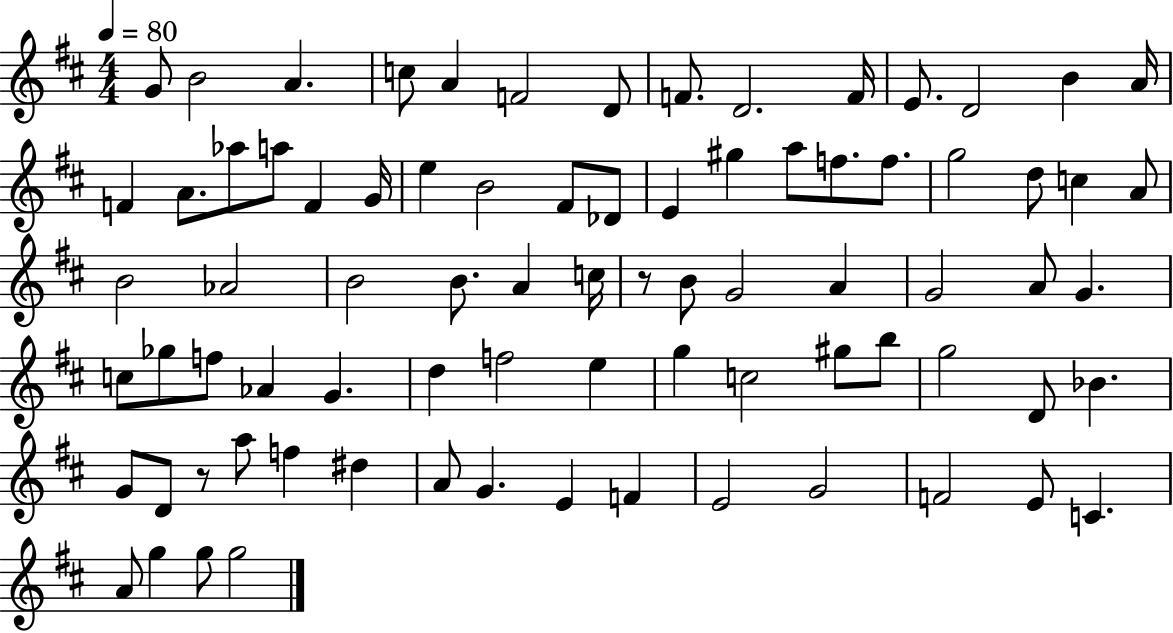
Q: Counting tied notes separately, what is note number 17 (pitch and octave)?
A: Ab5